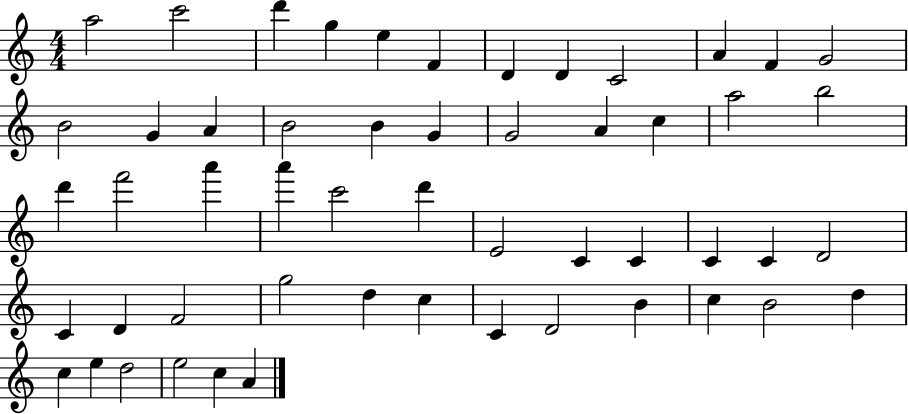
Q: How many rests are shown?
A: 0